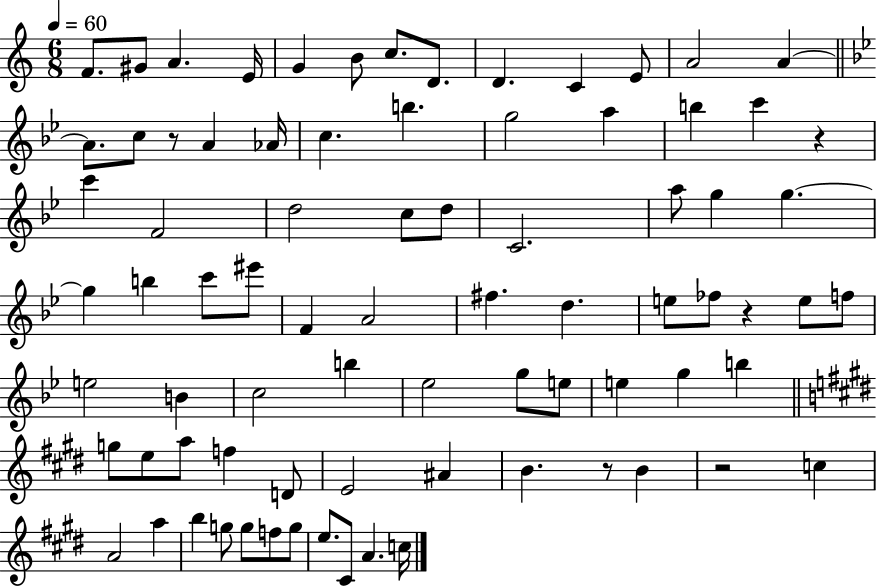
{
  \clef treble
  \numericTimeSignature
  \time 6/8
  \key c \major
  \tempo 4 = 60
  f'8. gis'8 a'4. e'16 | g'4 b'8 c''8. d'8. | d'4. c'4 e'8 | a'2 a'4~ | \break \bar "||" \break \key bes \major a'8. c''8 r8 a'4 aes'16 | c''4. b''4. | g''2 a''4 | b''4 c'''4 r4 | \break c'''4 f'2 | d''2 c''8 d''8 | c'2. | a''8 g''4 g''4.~ | \break g''4 b''4 c'''8 eis'''8 | f'4 a'2 | fis''4. d''4. | e''8 fes''8 r4 e''8 f''8 | \break e''2 b'4 | c''2 b''4 | ees''2 g''8 e''8 | e''4 g''4 b''4 | \break \bar "||" \break \key e \major g''8 e''8 a''8 f''4 d'8 | e'2 ais'4 | b'4. r8 b'4 | r2 c''4 | \break a'2 a''4 | b''4 g''8 g''8 f''8 g''8 | e''8. cis'8 a'4. c''16 | \bar "|."
}